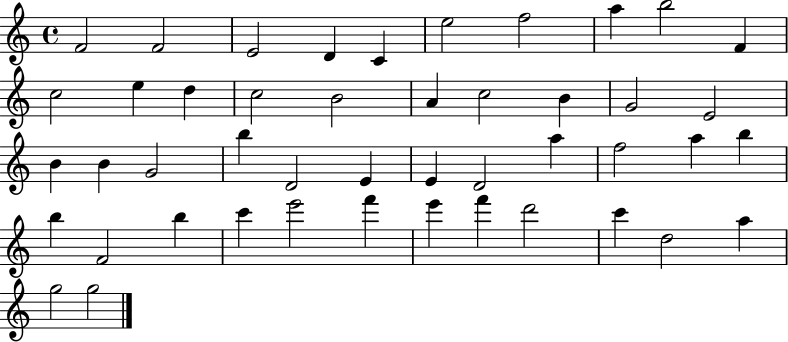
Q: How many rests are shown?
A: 0